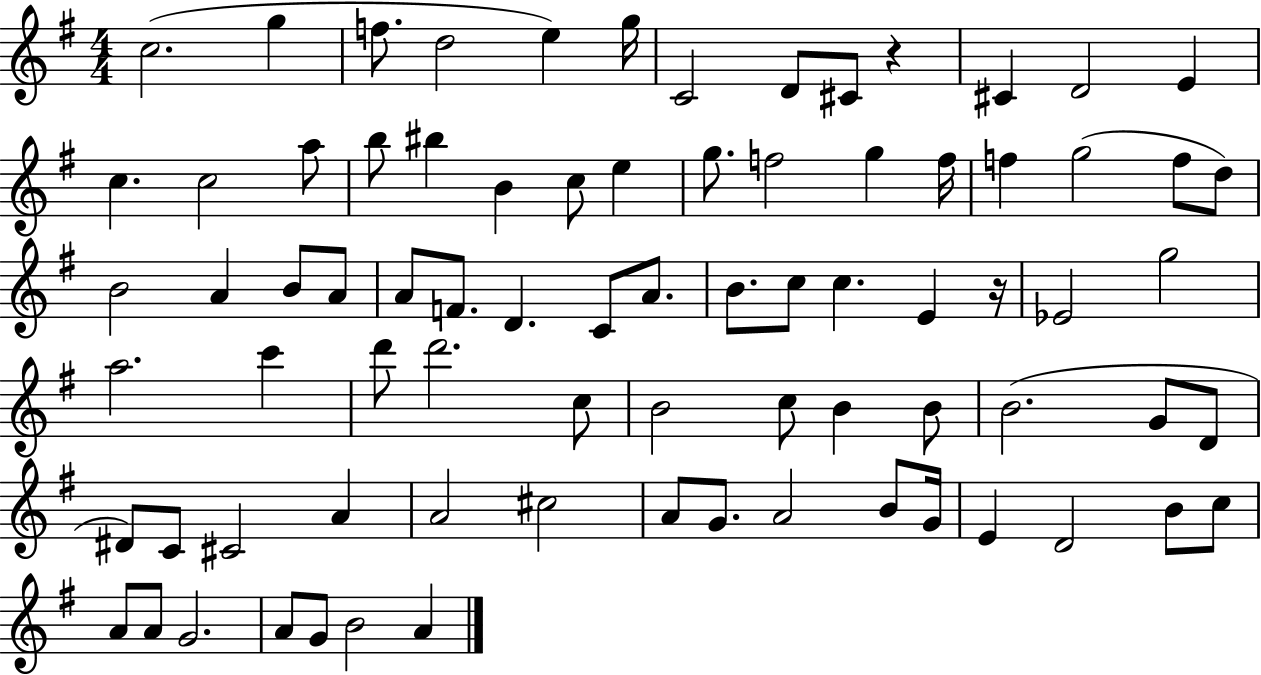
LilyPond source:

{
  \clef treble
  \numericTimeSignature
  \time 4/4
  \key g \major
  c''2.( g''4 | f''8. d''2 e''4) g''16 | c'2 d'8 cis'8 r4 | cis'4 d'2 e'4 | \break c''4. c''2 a''8 | b''8 bis''4 b'4 c''8 e''4 | g''8. f''2 g''4 f''16 | f''4 g''2( f''8 d''8) | \break b'2 a'4 b'8 a'8 | a'8 f'8. d'4. c'8 a'8. | b'8. c''8 c''4. e'4 r16 | ees'2 g''2 | \break a''2. c'''4 | d'''8 d'''2. c''8 | b'2 c''8 b'4 b'8 | b'2.( g'8 d'8 | \break dis'8) c'8 cis'2 a'4 | a'2 cis''2 | a'8 g'8. a'2 b'8 g'16 | e'4 d'2 b'8 c''8 | \break a'8 a'8 g'2. | a'8 g'8 b'2 a'4 | \bar "|."
}